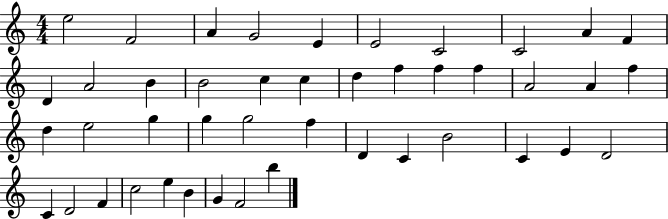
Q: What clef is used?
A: treble